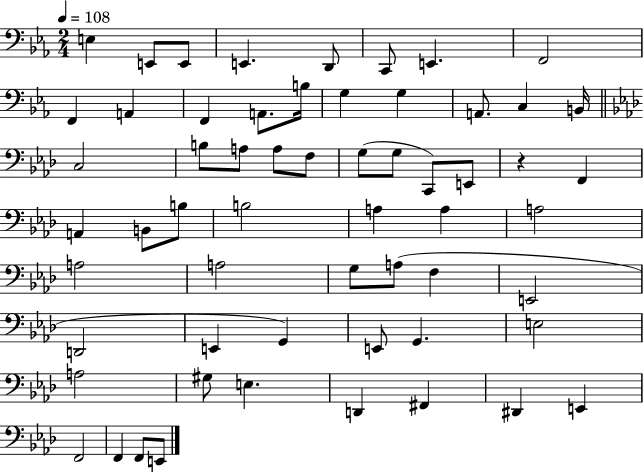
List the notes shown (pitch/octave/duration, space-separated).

E3/q E2/e E2/e E2/q. D2/e C2/e E2/q. F2/h F2/q A2/q F2/q A2/e. B3/s G3/q G3/q A2/e. C3/q B2/s C3/h B3/e A3/e A3/e F3/e G3/e G3/e C2/e E2/e R/q F2/q A2/q B2/e B3/e B3/h A3/q A3/q A3/h A3/h A3/h G3/e A3/e F3/q E2/h D2/h E2/q G2/q E2/e G2/q. E3/h A3/h G#3/e E3/q. D2/q F#2/q D#2/q E2/q F2/h F2/q F2/e E2/e